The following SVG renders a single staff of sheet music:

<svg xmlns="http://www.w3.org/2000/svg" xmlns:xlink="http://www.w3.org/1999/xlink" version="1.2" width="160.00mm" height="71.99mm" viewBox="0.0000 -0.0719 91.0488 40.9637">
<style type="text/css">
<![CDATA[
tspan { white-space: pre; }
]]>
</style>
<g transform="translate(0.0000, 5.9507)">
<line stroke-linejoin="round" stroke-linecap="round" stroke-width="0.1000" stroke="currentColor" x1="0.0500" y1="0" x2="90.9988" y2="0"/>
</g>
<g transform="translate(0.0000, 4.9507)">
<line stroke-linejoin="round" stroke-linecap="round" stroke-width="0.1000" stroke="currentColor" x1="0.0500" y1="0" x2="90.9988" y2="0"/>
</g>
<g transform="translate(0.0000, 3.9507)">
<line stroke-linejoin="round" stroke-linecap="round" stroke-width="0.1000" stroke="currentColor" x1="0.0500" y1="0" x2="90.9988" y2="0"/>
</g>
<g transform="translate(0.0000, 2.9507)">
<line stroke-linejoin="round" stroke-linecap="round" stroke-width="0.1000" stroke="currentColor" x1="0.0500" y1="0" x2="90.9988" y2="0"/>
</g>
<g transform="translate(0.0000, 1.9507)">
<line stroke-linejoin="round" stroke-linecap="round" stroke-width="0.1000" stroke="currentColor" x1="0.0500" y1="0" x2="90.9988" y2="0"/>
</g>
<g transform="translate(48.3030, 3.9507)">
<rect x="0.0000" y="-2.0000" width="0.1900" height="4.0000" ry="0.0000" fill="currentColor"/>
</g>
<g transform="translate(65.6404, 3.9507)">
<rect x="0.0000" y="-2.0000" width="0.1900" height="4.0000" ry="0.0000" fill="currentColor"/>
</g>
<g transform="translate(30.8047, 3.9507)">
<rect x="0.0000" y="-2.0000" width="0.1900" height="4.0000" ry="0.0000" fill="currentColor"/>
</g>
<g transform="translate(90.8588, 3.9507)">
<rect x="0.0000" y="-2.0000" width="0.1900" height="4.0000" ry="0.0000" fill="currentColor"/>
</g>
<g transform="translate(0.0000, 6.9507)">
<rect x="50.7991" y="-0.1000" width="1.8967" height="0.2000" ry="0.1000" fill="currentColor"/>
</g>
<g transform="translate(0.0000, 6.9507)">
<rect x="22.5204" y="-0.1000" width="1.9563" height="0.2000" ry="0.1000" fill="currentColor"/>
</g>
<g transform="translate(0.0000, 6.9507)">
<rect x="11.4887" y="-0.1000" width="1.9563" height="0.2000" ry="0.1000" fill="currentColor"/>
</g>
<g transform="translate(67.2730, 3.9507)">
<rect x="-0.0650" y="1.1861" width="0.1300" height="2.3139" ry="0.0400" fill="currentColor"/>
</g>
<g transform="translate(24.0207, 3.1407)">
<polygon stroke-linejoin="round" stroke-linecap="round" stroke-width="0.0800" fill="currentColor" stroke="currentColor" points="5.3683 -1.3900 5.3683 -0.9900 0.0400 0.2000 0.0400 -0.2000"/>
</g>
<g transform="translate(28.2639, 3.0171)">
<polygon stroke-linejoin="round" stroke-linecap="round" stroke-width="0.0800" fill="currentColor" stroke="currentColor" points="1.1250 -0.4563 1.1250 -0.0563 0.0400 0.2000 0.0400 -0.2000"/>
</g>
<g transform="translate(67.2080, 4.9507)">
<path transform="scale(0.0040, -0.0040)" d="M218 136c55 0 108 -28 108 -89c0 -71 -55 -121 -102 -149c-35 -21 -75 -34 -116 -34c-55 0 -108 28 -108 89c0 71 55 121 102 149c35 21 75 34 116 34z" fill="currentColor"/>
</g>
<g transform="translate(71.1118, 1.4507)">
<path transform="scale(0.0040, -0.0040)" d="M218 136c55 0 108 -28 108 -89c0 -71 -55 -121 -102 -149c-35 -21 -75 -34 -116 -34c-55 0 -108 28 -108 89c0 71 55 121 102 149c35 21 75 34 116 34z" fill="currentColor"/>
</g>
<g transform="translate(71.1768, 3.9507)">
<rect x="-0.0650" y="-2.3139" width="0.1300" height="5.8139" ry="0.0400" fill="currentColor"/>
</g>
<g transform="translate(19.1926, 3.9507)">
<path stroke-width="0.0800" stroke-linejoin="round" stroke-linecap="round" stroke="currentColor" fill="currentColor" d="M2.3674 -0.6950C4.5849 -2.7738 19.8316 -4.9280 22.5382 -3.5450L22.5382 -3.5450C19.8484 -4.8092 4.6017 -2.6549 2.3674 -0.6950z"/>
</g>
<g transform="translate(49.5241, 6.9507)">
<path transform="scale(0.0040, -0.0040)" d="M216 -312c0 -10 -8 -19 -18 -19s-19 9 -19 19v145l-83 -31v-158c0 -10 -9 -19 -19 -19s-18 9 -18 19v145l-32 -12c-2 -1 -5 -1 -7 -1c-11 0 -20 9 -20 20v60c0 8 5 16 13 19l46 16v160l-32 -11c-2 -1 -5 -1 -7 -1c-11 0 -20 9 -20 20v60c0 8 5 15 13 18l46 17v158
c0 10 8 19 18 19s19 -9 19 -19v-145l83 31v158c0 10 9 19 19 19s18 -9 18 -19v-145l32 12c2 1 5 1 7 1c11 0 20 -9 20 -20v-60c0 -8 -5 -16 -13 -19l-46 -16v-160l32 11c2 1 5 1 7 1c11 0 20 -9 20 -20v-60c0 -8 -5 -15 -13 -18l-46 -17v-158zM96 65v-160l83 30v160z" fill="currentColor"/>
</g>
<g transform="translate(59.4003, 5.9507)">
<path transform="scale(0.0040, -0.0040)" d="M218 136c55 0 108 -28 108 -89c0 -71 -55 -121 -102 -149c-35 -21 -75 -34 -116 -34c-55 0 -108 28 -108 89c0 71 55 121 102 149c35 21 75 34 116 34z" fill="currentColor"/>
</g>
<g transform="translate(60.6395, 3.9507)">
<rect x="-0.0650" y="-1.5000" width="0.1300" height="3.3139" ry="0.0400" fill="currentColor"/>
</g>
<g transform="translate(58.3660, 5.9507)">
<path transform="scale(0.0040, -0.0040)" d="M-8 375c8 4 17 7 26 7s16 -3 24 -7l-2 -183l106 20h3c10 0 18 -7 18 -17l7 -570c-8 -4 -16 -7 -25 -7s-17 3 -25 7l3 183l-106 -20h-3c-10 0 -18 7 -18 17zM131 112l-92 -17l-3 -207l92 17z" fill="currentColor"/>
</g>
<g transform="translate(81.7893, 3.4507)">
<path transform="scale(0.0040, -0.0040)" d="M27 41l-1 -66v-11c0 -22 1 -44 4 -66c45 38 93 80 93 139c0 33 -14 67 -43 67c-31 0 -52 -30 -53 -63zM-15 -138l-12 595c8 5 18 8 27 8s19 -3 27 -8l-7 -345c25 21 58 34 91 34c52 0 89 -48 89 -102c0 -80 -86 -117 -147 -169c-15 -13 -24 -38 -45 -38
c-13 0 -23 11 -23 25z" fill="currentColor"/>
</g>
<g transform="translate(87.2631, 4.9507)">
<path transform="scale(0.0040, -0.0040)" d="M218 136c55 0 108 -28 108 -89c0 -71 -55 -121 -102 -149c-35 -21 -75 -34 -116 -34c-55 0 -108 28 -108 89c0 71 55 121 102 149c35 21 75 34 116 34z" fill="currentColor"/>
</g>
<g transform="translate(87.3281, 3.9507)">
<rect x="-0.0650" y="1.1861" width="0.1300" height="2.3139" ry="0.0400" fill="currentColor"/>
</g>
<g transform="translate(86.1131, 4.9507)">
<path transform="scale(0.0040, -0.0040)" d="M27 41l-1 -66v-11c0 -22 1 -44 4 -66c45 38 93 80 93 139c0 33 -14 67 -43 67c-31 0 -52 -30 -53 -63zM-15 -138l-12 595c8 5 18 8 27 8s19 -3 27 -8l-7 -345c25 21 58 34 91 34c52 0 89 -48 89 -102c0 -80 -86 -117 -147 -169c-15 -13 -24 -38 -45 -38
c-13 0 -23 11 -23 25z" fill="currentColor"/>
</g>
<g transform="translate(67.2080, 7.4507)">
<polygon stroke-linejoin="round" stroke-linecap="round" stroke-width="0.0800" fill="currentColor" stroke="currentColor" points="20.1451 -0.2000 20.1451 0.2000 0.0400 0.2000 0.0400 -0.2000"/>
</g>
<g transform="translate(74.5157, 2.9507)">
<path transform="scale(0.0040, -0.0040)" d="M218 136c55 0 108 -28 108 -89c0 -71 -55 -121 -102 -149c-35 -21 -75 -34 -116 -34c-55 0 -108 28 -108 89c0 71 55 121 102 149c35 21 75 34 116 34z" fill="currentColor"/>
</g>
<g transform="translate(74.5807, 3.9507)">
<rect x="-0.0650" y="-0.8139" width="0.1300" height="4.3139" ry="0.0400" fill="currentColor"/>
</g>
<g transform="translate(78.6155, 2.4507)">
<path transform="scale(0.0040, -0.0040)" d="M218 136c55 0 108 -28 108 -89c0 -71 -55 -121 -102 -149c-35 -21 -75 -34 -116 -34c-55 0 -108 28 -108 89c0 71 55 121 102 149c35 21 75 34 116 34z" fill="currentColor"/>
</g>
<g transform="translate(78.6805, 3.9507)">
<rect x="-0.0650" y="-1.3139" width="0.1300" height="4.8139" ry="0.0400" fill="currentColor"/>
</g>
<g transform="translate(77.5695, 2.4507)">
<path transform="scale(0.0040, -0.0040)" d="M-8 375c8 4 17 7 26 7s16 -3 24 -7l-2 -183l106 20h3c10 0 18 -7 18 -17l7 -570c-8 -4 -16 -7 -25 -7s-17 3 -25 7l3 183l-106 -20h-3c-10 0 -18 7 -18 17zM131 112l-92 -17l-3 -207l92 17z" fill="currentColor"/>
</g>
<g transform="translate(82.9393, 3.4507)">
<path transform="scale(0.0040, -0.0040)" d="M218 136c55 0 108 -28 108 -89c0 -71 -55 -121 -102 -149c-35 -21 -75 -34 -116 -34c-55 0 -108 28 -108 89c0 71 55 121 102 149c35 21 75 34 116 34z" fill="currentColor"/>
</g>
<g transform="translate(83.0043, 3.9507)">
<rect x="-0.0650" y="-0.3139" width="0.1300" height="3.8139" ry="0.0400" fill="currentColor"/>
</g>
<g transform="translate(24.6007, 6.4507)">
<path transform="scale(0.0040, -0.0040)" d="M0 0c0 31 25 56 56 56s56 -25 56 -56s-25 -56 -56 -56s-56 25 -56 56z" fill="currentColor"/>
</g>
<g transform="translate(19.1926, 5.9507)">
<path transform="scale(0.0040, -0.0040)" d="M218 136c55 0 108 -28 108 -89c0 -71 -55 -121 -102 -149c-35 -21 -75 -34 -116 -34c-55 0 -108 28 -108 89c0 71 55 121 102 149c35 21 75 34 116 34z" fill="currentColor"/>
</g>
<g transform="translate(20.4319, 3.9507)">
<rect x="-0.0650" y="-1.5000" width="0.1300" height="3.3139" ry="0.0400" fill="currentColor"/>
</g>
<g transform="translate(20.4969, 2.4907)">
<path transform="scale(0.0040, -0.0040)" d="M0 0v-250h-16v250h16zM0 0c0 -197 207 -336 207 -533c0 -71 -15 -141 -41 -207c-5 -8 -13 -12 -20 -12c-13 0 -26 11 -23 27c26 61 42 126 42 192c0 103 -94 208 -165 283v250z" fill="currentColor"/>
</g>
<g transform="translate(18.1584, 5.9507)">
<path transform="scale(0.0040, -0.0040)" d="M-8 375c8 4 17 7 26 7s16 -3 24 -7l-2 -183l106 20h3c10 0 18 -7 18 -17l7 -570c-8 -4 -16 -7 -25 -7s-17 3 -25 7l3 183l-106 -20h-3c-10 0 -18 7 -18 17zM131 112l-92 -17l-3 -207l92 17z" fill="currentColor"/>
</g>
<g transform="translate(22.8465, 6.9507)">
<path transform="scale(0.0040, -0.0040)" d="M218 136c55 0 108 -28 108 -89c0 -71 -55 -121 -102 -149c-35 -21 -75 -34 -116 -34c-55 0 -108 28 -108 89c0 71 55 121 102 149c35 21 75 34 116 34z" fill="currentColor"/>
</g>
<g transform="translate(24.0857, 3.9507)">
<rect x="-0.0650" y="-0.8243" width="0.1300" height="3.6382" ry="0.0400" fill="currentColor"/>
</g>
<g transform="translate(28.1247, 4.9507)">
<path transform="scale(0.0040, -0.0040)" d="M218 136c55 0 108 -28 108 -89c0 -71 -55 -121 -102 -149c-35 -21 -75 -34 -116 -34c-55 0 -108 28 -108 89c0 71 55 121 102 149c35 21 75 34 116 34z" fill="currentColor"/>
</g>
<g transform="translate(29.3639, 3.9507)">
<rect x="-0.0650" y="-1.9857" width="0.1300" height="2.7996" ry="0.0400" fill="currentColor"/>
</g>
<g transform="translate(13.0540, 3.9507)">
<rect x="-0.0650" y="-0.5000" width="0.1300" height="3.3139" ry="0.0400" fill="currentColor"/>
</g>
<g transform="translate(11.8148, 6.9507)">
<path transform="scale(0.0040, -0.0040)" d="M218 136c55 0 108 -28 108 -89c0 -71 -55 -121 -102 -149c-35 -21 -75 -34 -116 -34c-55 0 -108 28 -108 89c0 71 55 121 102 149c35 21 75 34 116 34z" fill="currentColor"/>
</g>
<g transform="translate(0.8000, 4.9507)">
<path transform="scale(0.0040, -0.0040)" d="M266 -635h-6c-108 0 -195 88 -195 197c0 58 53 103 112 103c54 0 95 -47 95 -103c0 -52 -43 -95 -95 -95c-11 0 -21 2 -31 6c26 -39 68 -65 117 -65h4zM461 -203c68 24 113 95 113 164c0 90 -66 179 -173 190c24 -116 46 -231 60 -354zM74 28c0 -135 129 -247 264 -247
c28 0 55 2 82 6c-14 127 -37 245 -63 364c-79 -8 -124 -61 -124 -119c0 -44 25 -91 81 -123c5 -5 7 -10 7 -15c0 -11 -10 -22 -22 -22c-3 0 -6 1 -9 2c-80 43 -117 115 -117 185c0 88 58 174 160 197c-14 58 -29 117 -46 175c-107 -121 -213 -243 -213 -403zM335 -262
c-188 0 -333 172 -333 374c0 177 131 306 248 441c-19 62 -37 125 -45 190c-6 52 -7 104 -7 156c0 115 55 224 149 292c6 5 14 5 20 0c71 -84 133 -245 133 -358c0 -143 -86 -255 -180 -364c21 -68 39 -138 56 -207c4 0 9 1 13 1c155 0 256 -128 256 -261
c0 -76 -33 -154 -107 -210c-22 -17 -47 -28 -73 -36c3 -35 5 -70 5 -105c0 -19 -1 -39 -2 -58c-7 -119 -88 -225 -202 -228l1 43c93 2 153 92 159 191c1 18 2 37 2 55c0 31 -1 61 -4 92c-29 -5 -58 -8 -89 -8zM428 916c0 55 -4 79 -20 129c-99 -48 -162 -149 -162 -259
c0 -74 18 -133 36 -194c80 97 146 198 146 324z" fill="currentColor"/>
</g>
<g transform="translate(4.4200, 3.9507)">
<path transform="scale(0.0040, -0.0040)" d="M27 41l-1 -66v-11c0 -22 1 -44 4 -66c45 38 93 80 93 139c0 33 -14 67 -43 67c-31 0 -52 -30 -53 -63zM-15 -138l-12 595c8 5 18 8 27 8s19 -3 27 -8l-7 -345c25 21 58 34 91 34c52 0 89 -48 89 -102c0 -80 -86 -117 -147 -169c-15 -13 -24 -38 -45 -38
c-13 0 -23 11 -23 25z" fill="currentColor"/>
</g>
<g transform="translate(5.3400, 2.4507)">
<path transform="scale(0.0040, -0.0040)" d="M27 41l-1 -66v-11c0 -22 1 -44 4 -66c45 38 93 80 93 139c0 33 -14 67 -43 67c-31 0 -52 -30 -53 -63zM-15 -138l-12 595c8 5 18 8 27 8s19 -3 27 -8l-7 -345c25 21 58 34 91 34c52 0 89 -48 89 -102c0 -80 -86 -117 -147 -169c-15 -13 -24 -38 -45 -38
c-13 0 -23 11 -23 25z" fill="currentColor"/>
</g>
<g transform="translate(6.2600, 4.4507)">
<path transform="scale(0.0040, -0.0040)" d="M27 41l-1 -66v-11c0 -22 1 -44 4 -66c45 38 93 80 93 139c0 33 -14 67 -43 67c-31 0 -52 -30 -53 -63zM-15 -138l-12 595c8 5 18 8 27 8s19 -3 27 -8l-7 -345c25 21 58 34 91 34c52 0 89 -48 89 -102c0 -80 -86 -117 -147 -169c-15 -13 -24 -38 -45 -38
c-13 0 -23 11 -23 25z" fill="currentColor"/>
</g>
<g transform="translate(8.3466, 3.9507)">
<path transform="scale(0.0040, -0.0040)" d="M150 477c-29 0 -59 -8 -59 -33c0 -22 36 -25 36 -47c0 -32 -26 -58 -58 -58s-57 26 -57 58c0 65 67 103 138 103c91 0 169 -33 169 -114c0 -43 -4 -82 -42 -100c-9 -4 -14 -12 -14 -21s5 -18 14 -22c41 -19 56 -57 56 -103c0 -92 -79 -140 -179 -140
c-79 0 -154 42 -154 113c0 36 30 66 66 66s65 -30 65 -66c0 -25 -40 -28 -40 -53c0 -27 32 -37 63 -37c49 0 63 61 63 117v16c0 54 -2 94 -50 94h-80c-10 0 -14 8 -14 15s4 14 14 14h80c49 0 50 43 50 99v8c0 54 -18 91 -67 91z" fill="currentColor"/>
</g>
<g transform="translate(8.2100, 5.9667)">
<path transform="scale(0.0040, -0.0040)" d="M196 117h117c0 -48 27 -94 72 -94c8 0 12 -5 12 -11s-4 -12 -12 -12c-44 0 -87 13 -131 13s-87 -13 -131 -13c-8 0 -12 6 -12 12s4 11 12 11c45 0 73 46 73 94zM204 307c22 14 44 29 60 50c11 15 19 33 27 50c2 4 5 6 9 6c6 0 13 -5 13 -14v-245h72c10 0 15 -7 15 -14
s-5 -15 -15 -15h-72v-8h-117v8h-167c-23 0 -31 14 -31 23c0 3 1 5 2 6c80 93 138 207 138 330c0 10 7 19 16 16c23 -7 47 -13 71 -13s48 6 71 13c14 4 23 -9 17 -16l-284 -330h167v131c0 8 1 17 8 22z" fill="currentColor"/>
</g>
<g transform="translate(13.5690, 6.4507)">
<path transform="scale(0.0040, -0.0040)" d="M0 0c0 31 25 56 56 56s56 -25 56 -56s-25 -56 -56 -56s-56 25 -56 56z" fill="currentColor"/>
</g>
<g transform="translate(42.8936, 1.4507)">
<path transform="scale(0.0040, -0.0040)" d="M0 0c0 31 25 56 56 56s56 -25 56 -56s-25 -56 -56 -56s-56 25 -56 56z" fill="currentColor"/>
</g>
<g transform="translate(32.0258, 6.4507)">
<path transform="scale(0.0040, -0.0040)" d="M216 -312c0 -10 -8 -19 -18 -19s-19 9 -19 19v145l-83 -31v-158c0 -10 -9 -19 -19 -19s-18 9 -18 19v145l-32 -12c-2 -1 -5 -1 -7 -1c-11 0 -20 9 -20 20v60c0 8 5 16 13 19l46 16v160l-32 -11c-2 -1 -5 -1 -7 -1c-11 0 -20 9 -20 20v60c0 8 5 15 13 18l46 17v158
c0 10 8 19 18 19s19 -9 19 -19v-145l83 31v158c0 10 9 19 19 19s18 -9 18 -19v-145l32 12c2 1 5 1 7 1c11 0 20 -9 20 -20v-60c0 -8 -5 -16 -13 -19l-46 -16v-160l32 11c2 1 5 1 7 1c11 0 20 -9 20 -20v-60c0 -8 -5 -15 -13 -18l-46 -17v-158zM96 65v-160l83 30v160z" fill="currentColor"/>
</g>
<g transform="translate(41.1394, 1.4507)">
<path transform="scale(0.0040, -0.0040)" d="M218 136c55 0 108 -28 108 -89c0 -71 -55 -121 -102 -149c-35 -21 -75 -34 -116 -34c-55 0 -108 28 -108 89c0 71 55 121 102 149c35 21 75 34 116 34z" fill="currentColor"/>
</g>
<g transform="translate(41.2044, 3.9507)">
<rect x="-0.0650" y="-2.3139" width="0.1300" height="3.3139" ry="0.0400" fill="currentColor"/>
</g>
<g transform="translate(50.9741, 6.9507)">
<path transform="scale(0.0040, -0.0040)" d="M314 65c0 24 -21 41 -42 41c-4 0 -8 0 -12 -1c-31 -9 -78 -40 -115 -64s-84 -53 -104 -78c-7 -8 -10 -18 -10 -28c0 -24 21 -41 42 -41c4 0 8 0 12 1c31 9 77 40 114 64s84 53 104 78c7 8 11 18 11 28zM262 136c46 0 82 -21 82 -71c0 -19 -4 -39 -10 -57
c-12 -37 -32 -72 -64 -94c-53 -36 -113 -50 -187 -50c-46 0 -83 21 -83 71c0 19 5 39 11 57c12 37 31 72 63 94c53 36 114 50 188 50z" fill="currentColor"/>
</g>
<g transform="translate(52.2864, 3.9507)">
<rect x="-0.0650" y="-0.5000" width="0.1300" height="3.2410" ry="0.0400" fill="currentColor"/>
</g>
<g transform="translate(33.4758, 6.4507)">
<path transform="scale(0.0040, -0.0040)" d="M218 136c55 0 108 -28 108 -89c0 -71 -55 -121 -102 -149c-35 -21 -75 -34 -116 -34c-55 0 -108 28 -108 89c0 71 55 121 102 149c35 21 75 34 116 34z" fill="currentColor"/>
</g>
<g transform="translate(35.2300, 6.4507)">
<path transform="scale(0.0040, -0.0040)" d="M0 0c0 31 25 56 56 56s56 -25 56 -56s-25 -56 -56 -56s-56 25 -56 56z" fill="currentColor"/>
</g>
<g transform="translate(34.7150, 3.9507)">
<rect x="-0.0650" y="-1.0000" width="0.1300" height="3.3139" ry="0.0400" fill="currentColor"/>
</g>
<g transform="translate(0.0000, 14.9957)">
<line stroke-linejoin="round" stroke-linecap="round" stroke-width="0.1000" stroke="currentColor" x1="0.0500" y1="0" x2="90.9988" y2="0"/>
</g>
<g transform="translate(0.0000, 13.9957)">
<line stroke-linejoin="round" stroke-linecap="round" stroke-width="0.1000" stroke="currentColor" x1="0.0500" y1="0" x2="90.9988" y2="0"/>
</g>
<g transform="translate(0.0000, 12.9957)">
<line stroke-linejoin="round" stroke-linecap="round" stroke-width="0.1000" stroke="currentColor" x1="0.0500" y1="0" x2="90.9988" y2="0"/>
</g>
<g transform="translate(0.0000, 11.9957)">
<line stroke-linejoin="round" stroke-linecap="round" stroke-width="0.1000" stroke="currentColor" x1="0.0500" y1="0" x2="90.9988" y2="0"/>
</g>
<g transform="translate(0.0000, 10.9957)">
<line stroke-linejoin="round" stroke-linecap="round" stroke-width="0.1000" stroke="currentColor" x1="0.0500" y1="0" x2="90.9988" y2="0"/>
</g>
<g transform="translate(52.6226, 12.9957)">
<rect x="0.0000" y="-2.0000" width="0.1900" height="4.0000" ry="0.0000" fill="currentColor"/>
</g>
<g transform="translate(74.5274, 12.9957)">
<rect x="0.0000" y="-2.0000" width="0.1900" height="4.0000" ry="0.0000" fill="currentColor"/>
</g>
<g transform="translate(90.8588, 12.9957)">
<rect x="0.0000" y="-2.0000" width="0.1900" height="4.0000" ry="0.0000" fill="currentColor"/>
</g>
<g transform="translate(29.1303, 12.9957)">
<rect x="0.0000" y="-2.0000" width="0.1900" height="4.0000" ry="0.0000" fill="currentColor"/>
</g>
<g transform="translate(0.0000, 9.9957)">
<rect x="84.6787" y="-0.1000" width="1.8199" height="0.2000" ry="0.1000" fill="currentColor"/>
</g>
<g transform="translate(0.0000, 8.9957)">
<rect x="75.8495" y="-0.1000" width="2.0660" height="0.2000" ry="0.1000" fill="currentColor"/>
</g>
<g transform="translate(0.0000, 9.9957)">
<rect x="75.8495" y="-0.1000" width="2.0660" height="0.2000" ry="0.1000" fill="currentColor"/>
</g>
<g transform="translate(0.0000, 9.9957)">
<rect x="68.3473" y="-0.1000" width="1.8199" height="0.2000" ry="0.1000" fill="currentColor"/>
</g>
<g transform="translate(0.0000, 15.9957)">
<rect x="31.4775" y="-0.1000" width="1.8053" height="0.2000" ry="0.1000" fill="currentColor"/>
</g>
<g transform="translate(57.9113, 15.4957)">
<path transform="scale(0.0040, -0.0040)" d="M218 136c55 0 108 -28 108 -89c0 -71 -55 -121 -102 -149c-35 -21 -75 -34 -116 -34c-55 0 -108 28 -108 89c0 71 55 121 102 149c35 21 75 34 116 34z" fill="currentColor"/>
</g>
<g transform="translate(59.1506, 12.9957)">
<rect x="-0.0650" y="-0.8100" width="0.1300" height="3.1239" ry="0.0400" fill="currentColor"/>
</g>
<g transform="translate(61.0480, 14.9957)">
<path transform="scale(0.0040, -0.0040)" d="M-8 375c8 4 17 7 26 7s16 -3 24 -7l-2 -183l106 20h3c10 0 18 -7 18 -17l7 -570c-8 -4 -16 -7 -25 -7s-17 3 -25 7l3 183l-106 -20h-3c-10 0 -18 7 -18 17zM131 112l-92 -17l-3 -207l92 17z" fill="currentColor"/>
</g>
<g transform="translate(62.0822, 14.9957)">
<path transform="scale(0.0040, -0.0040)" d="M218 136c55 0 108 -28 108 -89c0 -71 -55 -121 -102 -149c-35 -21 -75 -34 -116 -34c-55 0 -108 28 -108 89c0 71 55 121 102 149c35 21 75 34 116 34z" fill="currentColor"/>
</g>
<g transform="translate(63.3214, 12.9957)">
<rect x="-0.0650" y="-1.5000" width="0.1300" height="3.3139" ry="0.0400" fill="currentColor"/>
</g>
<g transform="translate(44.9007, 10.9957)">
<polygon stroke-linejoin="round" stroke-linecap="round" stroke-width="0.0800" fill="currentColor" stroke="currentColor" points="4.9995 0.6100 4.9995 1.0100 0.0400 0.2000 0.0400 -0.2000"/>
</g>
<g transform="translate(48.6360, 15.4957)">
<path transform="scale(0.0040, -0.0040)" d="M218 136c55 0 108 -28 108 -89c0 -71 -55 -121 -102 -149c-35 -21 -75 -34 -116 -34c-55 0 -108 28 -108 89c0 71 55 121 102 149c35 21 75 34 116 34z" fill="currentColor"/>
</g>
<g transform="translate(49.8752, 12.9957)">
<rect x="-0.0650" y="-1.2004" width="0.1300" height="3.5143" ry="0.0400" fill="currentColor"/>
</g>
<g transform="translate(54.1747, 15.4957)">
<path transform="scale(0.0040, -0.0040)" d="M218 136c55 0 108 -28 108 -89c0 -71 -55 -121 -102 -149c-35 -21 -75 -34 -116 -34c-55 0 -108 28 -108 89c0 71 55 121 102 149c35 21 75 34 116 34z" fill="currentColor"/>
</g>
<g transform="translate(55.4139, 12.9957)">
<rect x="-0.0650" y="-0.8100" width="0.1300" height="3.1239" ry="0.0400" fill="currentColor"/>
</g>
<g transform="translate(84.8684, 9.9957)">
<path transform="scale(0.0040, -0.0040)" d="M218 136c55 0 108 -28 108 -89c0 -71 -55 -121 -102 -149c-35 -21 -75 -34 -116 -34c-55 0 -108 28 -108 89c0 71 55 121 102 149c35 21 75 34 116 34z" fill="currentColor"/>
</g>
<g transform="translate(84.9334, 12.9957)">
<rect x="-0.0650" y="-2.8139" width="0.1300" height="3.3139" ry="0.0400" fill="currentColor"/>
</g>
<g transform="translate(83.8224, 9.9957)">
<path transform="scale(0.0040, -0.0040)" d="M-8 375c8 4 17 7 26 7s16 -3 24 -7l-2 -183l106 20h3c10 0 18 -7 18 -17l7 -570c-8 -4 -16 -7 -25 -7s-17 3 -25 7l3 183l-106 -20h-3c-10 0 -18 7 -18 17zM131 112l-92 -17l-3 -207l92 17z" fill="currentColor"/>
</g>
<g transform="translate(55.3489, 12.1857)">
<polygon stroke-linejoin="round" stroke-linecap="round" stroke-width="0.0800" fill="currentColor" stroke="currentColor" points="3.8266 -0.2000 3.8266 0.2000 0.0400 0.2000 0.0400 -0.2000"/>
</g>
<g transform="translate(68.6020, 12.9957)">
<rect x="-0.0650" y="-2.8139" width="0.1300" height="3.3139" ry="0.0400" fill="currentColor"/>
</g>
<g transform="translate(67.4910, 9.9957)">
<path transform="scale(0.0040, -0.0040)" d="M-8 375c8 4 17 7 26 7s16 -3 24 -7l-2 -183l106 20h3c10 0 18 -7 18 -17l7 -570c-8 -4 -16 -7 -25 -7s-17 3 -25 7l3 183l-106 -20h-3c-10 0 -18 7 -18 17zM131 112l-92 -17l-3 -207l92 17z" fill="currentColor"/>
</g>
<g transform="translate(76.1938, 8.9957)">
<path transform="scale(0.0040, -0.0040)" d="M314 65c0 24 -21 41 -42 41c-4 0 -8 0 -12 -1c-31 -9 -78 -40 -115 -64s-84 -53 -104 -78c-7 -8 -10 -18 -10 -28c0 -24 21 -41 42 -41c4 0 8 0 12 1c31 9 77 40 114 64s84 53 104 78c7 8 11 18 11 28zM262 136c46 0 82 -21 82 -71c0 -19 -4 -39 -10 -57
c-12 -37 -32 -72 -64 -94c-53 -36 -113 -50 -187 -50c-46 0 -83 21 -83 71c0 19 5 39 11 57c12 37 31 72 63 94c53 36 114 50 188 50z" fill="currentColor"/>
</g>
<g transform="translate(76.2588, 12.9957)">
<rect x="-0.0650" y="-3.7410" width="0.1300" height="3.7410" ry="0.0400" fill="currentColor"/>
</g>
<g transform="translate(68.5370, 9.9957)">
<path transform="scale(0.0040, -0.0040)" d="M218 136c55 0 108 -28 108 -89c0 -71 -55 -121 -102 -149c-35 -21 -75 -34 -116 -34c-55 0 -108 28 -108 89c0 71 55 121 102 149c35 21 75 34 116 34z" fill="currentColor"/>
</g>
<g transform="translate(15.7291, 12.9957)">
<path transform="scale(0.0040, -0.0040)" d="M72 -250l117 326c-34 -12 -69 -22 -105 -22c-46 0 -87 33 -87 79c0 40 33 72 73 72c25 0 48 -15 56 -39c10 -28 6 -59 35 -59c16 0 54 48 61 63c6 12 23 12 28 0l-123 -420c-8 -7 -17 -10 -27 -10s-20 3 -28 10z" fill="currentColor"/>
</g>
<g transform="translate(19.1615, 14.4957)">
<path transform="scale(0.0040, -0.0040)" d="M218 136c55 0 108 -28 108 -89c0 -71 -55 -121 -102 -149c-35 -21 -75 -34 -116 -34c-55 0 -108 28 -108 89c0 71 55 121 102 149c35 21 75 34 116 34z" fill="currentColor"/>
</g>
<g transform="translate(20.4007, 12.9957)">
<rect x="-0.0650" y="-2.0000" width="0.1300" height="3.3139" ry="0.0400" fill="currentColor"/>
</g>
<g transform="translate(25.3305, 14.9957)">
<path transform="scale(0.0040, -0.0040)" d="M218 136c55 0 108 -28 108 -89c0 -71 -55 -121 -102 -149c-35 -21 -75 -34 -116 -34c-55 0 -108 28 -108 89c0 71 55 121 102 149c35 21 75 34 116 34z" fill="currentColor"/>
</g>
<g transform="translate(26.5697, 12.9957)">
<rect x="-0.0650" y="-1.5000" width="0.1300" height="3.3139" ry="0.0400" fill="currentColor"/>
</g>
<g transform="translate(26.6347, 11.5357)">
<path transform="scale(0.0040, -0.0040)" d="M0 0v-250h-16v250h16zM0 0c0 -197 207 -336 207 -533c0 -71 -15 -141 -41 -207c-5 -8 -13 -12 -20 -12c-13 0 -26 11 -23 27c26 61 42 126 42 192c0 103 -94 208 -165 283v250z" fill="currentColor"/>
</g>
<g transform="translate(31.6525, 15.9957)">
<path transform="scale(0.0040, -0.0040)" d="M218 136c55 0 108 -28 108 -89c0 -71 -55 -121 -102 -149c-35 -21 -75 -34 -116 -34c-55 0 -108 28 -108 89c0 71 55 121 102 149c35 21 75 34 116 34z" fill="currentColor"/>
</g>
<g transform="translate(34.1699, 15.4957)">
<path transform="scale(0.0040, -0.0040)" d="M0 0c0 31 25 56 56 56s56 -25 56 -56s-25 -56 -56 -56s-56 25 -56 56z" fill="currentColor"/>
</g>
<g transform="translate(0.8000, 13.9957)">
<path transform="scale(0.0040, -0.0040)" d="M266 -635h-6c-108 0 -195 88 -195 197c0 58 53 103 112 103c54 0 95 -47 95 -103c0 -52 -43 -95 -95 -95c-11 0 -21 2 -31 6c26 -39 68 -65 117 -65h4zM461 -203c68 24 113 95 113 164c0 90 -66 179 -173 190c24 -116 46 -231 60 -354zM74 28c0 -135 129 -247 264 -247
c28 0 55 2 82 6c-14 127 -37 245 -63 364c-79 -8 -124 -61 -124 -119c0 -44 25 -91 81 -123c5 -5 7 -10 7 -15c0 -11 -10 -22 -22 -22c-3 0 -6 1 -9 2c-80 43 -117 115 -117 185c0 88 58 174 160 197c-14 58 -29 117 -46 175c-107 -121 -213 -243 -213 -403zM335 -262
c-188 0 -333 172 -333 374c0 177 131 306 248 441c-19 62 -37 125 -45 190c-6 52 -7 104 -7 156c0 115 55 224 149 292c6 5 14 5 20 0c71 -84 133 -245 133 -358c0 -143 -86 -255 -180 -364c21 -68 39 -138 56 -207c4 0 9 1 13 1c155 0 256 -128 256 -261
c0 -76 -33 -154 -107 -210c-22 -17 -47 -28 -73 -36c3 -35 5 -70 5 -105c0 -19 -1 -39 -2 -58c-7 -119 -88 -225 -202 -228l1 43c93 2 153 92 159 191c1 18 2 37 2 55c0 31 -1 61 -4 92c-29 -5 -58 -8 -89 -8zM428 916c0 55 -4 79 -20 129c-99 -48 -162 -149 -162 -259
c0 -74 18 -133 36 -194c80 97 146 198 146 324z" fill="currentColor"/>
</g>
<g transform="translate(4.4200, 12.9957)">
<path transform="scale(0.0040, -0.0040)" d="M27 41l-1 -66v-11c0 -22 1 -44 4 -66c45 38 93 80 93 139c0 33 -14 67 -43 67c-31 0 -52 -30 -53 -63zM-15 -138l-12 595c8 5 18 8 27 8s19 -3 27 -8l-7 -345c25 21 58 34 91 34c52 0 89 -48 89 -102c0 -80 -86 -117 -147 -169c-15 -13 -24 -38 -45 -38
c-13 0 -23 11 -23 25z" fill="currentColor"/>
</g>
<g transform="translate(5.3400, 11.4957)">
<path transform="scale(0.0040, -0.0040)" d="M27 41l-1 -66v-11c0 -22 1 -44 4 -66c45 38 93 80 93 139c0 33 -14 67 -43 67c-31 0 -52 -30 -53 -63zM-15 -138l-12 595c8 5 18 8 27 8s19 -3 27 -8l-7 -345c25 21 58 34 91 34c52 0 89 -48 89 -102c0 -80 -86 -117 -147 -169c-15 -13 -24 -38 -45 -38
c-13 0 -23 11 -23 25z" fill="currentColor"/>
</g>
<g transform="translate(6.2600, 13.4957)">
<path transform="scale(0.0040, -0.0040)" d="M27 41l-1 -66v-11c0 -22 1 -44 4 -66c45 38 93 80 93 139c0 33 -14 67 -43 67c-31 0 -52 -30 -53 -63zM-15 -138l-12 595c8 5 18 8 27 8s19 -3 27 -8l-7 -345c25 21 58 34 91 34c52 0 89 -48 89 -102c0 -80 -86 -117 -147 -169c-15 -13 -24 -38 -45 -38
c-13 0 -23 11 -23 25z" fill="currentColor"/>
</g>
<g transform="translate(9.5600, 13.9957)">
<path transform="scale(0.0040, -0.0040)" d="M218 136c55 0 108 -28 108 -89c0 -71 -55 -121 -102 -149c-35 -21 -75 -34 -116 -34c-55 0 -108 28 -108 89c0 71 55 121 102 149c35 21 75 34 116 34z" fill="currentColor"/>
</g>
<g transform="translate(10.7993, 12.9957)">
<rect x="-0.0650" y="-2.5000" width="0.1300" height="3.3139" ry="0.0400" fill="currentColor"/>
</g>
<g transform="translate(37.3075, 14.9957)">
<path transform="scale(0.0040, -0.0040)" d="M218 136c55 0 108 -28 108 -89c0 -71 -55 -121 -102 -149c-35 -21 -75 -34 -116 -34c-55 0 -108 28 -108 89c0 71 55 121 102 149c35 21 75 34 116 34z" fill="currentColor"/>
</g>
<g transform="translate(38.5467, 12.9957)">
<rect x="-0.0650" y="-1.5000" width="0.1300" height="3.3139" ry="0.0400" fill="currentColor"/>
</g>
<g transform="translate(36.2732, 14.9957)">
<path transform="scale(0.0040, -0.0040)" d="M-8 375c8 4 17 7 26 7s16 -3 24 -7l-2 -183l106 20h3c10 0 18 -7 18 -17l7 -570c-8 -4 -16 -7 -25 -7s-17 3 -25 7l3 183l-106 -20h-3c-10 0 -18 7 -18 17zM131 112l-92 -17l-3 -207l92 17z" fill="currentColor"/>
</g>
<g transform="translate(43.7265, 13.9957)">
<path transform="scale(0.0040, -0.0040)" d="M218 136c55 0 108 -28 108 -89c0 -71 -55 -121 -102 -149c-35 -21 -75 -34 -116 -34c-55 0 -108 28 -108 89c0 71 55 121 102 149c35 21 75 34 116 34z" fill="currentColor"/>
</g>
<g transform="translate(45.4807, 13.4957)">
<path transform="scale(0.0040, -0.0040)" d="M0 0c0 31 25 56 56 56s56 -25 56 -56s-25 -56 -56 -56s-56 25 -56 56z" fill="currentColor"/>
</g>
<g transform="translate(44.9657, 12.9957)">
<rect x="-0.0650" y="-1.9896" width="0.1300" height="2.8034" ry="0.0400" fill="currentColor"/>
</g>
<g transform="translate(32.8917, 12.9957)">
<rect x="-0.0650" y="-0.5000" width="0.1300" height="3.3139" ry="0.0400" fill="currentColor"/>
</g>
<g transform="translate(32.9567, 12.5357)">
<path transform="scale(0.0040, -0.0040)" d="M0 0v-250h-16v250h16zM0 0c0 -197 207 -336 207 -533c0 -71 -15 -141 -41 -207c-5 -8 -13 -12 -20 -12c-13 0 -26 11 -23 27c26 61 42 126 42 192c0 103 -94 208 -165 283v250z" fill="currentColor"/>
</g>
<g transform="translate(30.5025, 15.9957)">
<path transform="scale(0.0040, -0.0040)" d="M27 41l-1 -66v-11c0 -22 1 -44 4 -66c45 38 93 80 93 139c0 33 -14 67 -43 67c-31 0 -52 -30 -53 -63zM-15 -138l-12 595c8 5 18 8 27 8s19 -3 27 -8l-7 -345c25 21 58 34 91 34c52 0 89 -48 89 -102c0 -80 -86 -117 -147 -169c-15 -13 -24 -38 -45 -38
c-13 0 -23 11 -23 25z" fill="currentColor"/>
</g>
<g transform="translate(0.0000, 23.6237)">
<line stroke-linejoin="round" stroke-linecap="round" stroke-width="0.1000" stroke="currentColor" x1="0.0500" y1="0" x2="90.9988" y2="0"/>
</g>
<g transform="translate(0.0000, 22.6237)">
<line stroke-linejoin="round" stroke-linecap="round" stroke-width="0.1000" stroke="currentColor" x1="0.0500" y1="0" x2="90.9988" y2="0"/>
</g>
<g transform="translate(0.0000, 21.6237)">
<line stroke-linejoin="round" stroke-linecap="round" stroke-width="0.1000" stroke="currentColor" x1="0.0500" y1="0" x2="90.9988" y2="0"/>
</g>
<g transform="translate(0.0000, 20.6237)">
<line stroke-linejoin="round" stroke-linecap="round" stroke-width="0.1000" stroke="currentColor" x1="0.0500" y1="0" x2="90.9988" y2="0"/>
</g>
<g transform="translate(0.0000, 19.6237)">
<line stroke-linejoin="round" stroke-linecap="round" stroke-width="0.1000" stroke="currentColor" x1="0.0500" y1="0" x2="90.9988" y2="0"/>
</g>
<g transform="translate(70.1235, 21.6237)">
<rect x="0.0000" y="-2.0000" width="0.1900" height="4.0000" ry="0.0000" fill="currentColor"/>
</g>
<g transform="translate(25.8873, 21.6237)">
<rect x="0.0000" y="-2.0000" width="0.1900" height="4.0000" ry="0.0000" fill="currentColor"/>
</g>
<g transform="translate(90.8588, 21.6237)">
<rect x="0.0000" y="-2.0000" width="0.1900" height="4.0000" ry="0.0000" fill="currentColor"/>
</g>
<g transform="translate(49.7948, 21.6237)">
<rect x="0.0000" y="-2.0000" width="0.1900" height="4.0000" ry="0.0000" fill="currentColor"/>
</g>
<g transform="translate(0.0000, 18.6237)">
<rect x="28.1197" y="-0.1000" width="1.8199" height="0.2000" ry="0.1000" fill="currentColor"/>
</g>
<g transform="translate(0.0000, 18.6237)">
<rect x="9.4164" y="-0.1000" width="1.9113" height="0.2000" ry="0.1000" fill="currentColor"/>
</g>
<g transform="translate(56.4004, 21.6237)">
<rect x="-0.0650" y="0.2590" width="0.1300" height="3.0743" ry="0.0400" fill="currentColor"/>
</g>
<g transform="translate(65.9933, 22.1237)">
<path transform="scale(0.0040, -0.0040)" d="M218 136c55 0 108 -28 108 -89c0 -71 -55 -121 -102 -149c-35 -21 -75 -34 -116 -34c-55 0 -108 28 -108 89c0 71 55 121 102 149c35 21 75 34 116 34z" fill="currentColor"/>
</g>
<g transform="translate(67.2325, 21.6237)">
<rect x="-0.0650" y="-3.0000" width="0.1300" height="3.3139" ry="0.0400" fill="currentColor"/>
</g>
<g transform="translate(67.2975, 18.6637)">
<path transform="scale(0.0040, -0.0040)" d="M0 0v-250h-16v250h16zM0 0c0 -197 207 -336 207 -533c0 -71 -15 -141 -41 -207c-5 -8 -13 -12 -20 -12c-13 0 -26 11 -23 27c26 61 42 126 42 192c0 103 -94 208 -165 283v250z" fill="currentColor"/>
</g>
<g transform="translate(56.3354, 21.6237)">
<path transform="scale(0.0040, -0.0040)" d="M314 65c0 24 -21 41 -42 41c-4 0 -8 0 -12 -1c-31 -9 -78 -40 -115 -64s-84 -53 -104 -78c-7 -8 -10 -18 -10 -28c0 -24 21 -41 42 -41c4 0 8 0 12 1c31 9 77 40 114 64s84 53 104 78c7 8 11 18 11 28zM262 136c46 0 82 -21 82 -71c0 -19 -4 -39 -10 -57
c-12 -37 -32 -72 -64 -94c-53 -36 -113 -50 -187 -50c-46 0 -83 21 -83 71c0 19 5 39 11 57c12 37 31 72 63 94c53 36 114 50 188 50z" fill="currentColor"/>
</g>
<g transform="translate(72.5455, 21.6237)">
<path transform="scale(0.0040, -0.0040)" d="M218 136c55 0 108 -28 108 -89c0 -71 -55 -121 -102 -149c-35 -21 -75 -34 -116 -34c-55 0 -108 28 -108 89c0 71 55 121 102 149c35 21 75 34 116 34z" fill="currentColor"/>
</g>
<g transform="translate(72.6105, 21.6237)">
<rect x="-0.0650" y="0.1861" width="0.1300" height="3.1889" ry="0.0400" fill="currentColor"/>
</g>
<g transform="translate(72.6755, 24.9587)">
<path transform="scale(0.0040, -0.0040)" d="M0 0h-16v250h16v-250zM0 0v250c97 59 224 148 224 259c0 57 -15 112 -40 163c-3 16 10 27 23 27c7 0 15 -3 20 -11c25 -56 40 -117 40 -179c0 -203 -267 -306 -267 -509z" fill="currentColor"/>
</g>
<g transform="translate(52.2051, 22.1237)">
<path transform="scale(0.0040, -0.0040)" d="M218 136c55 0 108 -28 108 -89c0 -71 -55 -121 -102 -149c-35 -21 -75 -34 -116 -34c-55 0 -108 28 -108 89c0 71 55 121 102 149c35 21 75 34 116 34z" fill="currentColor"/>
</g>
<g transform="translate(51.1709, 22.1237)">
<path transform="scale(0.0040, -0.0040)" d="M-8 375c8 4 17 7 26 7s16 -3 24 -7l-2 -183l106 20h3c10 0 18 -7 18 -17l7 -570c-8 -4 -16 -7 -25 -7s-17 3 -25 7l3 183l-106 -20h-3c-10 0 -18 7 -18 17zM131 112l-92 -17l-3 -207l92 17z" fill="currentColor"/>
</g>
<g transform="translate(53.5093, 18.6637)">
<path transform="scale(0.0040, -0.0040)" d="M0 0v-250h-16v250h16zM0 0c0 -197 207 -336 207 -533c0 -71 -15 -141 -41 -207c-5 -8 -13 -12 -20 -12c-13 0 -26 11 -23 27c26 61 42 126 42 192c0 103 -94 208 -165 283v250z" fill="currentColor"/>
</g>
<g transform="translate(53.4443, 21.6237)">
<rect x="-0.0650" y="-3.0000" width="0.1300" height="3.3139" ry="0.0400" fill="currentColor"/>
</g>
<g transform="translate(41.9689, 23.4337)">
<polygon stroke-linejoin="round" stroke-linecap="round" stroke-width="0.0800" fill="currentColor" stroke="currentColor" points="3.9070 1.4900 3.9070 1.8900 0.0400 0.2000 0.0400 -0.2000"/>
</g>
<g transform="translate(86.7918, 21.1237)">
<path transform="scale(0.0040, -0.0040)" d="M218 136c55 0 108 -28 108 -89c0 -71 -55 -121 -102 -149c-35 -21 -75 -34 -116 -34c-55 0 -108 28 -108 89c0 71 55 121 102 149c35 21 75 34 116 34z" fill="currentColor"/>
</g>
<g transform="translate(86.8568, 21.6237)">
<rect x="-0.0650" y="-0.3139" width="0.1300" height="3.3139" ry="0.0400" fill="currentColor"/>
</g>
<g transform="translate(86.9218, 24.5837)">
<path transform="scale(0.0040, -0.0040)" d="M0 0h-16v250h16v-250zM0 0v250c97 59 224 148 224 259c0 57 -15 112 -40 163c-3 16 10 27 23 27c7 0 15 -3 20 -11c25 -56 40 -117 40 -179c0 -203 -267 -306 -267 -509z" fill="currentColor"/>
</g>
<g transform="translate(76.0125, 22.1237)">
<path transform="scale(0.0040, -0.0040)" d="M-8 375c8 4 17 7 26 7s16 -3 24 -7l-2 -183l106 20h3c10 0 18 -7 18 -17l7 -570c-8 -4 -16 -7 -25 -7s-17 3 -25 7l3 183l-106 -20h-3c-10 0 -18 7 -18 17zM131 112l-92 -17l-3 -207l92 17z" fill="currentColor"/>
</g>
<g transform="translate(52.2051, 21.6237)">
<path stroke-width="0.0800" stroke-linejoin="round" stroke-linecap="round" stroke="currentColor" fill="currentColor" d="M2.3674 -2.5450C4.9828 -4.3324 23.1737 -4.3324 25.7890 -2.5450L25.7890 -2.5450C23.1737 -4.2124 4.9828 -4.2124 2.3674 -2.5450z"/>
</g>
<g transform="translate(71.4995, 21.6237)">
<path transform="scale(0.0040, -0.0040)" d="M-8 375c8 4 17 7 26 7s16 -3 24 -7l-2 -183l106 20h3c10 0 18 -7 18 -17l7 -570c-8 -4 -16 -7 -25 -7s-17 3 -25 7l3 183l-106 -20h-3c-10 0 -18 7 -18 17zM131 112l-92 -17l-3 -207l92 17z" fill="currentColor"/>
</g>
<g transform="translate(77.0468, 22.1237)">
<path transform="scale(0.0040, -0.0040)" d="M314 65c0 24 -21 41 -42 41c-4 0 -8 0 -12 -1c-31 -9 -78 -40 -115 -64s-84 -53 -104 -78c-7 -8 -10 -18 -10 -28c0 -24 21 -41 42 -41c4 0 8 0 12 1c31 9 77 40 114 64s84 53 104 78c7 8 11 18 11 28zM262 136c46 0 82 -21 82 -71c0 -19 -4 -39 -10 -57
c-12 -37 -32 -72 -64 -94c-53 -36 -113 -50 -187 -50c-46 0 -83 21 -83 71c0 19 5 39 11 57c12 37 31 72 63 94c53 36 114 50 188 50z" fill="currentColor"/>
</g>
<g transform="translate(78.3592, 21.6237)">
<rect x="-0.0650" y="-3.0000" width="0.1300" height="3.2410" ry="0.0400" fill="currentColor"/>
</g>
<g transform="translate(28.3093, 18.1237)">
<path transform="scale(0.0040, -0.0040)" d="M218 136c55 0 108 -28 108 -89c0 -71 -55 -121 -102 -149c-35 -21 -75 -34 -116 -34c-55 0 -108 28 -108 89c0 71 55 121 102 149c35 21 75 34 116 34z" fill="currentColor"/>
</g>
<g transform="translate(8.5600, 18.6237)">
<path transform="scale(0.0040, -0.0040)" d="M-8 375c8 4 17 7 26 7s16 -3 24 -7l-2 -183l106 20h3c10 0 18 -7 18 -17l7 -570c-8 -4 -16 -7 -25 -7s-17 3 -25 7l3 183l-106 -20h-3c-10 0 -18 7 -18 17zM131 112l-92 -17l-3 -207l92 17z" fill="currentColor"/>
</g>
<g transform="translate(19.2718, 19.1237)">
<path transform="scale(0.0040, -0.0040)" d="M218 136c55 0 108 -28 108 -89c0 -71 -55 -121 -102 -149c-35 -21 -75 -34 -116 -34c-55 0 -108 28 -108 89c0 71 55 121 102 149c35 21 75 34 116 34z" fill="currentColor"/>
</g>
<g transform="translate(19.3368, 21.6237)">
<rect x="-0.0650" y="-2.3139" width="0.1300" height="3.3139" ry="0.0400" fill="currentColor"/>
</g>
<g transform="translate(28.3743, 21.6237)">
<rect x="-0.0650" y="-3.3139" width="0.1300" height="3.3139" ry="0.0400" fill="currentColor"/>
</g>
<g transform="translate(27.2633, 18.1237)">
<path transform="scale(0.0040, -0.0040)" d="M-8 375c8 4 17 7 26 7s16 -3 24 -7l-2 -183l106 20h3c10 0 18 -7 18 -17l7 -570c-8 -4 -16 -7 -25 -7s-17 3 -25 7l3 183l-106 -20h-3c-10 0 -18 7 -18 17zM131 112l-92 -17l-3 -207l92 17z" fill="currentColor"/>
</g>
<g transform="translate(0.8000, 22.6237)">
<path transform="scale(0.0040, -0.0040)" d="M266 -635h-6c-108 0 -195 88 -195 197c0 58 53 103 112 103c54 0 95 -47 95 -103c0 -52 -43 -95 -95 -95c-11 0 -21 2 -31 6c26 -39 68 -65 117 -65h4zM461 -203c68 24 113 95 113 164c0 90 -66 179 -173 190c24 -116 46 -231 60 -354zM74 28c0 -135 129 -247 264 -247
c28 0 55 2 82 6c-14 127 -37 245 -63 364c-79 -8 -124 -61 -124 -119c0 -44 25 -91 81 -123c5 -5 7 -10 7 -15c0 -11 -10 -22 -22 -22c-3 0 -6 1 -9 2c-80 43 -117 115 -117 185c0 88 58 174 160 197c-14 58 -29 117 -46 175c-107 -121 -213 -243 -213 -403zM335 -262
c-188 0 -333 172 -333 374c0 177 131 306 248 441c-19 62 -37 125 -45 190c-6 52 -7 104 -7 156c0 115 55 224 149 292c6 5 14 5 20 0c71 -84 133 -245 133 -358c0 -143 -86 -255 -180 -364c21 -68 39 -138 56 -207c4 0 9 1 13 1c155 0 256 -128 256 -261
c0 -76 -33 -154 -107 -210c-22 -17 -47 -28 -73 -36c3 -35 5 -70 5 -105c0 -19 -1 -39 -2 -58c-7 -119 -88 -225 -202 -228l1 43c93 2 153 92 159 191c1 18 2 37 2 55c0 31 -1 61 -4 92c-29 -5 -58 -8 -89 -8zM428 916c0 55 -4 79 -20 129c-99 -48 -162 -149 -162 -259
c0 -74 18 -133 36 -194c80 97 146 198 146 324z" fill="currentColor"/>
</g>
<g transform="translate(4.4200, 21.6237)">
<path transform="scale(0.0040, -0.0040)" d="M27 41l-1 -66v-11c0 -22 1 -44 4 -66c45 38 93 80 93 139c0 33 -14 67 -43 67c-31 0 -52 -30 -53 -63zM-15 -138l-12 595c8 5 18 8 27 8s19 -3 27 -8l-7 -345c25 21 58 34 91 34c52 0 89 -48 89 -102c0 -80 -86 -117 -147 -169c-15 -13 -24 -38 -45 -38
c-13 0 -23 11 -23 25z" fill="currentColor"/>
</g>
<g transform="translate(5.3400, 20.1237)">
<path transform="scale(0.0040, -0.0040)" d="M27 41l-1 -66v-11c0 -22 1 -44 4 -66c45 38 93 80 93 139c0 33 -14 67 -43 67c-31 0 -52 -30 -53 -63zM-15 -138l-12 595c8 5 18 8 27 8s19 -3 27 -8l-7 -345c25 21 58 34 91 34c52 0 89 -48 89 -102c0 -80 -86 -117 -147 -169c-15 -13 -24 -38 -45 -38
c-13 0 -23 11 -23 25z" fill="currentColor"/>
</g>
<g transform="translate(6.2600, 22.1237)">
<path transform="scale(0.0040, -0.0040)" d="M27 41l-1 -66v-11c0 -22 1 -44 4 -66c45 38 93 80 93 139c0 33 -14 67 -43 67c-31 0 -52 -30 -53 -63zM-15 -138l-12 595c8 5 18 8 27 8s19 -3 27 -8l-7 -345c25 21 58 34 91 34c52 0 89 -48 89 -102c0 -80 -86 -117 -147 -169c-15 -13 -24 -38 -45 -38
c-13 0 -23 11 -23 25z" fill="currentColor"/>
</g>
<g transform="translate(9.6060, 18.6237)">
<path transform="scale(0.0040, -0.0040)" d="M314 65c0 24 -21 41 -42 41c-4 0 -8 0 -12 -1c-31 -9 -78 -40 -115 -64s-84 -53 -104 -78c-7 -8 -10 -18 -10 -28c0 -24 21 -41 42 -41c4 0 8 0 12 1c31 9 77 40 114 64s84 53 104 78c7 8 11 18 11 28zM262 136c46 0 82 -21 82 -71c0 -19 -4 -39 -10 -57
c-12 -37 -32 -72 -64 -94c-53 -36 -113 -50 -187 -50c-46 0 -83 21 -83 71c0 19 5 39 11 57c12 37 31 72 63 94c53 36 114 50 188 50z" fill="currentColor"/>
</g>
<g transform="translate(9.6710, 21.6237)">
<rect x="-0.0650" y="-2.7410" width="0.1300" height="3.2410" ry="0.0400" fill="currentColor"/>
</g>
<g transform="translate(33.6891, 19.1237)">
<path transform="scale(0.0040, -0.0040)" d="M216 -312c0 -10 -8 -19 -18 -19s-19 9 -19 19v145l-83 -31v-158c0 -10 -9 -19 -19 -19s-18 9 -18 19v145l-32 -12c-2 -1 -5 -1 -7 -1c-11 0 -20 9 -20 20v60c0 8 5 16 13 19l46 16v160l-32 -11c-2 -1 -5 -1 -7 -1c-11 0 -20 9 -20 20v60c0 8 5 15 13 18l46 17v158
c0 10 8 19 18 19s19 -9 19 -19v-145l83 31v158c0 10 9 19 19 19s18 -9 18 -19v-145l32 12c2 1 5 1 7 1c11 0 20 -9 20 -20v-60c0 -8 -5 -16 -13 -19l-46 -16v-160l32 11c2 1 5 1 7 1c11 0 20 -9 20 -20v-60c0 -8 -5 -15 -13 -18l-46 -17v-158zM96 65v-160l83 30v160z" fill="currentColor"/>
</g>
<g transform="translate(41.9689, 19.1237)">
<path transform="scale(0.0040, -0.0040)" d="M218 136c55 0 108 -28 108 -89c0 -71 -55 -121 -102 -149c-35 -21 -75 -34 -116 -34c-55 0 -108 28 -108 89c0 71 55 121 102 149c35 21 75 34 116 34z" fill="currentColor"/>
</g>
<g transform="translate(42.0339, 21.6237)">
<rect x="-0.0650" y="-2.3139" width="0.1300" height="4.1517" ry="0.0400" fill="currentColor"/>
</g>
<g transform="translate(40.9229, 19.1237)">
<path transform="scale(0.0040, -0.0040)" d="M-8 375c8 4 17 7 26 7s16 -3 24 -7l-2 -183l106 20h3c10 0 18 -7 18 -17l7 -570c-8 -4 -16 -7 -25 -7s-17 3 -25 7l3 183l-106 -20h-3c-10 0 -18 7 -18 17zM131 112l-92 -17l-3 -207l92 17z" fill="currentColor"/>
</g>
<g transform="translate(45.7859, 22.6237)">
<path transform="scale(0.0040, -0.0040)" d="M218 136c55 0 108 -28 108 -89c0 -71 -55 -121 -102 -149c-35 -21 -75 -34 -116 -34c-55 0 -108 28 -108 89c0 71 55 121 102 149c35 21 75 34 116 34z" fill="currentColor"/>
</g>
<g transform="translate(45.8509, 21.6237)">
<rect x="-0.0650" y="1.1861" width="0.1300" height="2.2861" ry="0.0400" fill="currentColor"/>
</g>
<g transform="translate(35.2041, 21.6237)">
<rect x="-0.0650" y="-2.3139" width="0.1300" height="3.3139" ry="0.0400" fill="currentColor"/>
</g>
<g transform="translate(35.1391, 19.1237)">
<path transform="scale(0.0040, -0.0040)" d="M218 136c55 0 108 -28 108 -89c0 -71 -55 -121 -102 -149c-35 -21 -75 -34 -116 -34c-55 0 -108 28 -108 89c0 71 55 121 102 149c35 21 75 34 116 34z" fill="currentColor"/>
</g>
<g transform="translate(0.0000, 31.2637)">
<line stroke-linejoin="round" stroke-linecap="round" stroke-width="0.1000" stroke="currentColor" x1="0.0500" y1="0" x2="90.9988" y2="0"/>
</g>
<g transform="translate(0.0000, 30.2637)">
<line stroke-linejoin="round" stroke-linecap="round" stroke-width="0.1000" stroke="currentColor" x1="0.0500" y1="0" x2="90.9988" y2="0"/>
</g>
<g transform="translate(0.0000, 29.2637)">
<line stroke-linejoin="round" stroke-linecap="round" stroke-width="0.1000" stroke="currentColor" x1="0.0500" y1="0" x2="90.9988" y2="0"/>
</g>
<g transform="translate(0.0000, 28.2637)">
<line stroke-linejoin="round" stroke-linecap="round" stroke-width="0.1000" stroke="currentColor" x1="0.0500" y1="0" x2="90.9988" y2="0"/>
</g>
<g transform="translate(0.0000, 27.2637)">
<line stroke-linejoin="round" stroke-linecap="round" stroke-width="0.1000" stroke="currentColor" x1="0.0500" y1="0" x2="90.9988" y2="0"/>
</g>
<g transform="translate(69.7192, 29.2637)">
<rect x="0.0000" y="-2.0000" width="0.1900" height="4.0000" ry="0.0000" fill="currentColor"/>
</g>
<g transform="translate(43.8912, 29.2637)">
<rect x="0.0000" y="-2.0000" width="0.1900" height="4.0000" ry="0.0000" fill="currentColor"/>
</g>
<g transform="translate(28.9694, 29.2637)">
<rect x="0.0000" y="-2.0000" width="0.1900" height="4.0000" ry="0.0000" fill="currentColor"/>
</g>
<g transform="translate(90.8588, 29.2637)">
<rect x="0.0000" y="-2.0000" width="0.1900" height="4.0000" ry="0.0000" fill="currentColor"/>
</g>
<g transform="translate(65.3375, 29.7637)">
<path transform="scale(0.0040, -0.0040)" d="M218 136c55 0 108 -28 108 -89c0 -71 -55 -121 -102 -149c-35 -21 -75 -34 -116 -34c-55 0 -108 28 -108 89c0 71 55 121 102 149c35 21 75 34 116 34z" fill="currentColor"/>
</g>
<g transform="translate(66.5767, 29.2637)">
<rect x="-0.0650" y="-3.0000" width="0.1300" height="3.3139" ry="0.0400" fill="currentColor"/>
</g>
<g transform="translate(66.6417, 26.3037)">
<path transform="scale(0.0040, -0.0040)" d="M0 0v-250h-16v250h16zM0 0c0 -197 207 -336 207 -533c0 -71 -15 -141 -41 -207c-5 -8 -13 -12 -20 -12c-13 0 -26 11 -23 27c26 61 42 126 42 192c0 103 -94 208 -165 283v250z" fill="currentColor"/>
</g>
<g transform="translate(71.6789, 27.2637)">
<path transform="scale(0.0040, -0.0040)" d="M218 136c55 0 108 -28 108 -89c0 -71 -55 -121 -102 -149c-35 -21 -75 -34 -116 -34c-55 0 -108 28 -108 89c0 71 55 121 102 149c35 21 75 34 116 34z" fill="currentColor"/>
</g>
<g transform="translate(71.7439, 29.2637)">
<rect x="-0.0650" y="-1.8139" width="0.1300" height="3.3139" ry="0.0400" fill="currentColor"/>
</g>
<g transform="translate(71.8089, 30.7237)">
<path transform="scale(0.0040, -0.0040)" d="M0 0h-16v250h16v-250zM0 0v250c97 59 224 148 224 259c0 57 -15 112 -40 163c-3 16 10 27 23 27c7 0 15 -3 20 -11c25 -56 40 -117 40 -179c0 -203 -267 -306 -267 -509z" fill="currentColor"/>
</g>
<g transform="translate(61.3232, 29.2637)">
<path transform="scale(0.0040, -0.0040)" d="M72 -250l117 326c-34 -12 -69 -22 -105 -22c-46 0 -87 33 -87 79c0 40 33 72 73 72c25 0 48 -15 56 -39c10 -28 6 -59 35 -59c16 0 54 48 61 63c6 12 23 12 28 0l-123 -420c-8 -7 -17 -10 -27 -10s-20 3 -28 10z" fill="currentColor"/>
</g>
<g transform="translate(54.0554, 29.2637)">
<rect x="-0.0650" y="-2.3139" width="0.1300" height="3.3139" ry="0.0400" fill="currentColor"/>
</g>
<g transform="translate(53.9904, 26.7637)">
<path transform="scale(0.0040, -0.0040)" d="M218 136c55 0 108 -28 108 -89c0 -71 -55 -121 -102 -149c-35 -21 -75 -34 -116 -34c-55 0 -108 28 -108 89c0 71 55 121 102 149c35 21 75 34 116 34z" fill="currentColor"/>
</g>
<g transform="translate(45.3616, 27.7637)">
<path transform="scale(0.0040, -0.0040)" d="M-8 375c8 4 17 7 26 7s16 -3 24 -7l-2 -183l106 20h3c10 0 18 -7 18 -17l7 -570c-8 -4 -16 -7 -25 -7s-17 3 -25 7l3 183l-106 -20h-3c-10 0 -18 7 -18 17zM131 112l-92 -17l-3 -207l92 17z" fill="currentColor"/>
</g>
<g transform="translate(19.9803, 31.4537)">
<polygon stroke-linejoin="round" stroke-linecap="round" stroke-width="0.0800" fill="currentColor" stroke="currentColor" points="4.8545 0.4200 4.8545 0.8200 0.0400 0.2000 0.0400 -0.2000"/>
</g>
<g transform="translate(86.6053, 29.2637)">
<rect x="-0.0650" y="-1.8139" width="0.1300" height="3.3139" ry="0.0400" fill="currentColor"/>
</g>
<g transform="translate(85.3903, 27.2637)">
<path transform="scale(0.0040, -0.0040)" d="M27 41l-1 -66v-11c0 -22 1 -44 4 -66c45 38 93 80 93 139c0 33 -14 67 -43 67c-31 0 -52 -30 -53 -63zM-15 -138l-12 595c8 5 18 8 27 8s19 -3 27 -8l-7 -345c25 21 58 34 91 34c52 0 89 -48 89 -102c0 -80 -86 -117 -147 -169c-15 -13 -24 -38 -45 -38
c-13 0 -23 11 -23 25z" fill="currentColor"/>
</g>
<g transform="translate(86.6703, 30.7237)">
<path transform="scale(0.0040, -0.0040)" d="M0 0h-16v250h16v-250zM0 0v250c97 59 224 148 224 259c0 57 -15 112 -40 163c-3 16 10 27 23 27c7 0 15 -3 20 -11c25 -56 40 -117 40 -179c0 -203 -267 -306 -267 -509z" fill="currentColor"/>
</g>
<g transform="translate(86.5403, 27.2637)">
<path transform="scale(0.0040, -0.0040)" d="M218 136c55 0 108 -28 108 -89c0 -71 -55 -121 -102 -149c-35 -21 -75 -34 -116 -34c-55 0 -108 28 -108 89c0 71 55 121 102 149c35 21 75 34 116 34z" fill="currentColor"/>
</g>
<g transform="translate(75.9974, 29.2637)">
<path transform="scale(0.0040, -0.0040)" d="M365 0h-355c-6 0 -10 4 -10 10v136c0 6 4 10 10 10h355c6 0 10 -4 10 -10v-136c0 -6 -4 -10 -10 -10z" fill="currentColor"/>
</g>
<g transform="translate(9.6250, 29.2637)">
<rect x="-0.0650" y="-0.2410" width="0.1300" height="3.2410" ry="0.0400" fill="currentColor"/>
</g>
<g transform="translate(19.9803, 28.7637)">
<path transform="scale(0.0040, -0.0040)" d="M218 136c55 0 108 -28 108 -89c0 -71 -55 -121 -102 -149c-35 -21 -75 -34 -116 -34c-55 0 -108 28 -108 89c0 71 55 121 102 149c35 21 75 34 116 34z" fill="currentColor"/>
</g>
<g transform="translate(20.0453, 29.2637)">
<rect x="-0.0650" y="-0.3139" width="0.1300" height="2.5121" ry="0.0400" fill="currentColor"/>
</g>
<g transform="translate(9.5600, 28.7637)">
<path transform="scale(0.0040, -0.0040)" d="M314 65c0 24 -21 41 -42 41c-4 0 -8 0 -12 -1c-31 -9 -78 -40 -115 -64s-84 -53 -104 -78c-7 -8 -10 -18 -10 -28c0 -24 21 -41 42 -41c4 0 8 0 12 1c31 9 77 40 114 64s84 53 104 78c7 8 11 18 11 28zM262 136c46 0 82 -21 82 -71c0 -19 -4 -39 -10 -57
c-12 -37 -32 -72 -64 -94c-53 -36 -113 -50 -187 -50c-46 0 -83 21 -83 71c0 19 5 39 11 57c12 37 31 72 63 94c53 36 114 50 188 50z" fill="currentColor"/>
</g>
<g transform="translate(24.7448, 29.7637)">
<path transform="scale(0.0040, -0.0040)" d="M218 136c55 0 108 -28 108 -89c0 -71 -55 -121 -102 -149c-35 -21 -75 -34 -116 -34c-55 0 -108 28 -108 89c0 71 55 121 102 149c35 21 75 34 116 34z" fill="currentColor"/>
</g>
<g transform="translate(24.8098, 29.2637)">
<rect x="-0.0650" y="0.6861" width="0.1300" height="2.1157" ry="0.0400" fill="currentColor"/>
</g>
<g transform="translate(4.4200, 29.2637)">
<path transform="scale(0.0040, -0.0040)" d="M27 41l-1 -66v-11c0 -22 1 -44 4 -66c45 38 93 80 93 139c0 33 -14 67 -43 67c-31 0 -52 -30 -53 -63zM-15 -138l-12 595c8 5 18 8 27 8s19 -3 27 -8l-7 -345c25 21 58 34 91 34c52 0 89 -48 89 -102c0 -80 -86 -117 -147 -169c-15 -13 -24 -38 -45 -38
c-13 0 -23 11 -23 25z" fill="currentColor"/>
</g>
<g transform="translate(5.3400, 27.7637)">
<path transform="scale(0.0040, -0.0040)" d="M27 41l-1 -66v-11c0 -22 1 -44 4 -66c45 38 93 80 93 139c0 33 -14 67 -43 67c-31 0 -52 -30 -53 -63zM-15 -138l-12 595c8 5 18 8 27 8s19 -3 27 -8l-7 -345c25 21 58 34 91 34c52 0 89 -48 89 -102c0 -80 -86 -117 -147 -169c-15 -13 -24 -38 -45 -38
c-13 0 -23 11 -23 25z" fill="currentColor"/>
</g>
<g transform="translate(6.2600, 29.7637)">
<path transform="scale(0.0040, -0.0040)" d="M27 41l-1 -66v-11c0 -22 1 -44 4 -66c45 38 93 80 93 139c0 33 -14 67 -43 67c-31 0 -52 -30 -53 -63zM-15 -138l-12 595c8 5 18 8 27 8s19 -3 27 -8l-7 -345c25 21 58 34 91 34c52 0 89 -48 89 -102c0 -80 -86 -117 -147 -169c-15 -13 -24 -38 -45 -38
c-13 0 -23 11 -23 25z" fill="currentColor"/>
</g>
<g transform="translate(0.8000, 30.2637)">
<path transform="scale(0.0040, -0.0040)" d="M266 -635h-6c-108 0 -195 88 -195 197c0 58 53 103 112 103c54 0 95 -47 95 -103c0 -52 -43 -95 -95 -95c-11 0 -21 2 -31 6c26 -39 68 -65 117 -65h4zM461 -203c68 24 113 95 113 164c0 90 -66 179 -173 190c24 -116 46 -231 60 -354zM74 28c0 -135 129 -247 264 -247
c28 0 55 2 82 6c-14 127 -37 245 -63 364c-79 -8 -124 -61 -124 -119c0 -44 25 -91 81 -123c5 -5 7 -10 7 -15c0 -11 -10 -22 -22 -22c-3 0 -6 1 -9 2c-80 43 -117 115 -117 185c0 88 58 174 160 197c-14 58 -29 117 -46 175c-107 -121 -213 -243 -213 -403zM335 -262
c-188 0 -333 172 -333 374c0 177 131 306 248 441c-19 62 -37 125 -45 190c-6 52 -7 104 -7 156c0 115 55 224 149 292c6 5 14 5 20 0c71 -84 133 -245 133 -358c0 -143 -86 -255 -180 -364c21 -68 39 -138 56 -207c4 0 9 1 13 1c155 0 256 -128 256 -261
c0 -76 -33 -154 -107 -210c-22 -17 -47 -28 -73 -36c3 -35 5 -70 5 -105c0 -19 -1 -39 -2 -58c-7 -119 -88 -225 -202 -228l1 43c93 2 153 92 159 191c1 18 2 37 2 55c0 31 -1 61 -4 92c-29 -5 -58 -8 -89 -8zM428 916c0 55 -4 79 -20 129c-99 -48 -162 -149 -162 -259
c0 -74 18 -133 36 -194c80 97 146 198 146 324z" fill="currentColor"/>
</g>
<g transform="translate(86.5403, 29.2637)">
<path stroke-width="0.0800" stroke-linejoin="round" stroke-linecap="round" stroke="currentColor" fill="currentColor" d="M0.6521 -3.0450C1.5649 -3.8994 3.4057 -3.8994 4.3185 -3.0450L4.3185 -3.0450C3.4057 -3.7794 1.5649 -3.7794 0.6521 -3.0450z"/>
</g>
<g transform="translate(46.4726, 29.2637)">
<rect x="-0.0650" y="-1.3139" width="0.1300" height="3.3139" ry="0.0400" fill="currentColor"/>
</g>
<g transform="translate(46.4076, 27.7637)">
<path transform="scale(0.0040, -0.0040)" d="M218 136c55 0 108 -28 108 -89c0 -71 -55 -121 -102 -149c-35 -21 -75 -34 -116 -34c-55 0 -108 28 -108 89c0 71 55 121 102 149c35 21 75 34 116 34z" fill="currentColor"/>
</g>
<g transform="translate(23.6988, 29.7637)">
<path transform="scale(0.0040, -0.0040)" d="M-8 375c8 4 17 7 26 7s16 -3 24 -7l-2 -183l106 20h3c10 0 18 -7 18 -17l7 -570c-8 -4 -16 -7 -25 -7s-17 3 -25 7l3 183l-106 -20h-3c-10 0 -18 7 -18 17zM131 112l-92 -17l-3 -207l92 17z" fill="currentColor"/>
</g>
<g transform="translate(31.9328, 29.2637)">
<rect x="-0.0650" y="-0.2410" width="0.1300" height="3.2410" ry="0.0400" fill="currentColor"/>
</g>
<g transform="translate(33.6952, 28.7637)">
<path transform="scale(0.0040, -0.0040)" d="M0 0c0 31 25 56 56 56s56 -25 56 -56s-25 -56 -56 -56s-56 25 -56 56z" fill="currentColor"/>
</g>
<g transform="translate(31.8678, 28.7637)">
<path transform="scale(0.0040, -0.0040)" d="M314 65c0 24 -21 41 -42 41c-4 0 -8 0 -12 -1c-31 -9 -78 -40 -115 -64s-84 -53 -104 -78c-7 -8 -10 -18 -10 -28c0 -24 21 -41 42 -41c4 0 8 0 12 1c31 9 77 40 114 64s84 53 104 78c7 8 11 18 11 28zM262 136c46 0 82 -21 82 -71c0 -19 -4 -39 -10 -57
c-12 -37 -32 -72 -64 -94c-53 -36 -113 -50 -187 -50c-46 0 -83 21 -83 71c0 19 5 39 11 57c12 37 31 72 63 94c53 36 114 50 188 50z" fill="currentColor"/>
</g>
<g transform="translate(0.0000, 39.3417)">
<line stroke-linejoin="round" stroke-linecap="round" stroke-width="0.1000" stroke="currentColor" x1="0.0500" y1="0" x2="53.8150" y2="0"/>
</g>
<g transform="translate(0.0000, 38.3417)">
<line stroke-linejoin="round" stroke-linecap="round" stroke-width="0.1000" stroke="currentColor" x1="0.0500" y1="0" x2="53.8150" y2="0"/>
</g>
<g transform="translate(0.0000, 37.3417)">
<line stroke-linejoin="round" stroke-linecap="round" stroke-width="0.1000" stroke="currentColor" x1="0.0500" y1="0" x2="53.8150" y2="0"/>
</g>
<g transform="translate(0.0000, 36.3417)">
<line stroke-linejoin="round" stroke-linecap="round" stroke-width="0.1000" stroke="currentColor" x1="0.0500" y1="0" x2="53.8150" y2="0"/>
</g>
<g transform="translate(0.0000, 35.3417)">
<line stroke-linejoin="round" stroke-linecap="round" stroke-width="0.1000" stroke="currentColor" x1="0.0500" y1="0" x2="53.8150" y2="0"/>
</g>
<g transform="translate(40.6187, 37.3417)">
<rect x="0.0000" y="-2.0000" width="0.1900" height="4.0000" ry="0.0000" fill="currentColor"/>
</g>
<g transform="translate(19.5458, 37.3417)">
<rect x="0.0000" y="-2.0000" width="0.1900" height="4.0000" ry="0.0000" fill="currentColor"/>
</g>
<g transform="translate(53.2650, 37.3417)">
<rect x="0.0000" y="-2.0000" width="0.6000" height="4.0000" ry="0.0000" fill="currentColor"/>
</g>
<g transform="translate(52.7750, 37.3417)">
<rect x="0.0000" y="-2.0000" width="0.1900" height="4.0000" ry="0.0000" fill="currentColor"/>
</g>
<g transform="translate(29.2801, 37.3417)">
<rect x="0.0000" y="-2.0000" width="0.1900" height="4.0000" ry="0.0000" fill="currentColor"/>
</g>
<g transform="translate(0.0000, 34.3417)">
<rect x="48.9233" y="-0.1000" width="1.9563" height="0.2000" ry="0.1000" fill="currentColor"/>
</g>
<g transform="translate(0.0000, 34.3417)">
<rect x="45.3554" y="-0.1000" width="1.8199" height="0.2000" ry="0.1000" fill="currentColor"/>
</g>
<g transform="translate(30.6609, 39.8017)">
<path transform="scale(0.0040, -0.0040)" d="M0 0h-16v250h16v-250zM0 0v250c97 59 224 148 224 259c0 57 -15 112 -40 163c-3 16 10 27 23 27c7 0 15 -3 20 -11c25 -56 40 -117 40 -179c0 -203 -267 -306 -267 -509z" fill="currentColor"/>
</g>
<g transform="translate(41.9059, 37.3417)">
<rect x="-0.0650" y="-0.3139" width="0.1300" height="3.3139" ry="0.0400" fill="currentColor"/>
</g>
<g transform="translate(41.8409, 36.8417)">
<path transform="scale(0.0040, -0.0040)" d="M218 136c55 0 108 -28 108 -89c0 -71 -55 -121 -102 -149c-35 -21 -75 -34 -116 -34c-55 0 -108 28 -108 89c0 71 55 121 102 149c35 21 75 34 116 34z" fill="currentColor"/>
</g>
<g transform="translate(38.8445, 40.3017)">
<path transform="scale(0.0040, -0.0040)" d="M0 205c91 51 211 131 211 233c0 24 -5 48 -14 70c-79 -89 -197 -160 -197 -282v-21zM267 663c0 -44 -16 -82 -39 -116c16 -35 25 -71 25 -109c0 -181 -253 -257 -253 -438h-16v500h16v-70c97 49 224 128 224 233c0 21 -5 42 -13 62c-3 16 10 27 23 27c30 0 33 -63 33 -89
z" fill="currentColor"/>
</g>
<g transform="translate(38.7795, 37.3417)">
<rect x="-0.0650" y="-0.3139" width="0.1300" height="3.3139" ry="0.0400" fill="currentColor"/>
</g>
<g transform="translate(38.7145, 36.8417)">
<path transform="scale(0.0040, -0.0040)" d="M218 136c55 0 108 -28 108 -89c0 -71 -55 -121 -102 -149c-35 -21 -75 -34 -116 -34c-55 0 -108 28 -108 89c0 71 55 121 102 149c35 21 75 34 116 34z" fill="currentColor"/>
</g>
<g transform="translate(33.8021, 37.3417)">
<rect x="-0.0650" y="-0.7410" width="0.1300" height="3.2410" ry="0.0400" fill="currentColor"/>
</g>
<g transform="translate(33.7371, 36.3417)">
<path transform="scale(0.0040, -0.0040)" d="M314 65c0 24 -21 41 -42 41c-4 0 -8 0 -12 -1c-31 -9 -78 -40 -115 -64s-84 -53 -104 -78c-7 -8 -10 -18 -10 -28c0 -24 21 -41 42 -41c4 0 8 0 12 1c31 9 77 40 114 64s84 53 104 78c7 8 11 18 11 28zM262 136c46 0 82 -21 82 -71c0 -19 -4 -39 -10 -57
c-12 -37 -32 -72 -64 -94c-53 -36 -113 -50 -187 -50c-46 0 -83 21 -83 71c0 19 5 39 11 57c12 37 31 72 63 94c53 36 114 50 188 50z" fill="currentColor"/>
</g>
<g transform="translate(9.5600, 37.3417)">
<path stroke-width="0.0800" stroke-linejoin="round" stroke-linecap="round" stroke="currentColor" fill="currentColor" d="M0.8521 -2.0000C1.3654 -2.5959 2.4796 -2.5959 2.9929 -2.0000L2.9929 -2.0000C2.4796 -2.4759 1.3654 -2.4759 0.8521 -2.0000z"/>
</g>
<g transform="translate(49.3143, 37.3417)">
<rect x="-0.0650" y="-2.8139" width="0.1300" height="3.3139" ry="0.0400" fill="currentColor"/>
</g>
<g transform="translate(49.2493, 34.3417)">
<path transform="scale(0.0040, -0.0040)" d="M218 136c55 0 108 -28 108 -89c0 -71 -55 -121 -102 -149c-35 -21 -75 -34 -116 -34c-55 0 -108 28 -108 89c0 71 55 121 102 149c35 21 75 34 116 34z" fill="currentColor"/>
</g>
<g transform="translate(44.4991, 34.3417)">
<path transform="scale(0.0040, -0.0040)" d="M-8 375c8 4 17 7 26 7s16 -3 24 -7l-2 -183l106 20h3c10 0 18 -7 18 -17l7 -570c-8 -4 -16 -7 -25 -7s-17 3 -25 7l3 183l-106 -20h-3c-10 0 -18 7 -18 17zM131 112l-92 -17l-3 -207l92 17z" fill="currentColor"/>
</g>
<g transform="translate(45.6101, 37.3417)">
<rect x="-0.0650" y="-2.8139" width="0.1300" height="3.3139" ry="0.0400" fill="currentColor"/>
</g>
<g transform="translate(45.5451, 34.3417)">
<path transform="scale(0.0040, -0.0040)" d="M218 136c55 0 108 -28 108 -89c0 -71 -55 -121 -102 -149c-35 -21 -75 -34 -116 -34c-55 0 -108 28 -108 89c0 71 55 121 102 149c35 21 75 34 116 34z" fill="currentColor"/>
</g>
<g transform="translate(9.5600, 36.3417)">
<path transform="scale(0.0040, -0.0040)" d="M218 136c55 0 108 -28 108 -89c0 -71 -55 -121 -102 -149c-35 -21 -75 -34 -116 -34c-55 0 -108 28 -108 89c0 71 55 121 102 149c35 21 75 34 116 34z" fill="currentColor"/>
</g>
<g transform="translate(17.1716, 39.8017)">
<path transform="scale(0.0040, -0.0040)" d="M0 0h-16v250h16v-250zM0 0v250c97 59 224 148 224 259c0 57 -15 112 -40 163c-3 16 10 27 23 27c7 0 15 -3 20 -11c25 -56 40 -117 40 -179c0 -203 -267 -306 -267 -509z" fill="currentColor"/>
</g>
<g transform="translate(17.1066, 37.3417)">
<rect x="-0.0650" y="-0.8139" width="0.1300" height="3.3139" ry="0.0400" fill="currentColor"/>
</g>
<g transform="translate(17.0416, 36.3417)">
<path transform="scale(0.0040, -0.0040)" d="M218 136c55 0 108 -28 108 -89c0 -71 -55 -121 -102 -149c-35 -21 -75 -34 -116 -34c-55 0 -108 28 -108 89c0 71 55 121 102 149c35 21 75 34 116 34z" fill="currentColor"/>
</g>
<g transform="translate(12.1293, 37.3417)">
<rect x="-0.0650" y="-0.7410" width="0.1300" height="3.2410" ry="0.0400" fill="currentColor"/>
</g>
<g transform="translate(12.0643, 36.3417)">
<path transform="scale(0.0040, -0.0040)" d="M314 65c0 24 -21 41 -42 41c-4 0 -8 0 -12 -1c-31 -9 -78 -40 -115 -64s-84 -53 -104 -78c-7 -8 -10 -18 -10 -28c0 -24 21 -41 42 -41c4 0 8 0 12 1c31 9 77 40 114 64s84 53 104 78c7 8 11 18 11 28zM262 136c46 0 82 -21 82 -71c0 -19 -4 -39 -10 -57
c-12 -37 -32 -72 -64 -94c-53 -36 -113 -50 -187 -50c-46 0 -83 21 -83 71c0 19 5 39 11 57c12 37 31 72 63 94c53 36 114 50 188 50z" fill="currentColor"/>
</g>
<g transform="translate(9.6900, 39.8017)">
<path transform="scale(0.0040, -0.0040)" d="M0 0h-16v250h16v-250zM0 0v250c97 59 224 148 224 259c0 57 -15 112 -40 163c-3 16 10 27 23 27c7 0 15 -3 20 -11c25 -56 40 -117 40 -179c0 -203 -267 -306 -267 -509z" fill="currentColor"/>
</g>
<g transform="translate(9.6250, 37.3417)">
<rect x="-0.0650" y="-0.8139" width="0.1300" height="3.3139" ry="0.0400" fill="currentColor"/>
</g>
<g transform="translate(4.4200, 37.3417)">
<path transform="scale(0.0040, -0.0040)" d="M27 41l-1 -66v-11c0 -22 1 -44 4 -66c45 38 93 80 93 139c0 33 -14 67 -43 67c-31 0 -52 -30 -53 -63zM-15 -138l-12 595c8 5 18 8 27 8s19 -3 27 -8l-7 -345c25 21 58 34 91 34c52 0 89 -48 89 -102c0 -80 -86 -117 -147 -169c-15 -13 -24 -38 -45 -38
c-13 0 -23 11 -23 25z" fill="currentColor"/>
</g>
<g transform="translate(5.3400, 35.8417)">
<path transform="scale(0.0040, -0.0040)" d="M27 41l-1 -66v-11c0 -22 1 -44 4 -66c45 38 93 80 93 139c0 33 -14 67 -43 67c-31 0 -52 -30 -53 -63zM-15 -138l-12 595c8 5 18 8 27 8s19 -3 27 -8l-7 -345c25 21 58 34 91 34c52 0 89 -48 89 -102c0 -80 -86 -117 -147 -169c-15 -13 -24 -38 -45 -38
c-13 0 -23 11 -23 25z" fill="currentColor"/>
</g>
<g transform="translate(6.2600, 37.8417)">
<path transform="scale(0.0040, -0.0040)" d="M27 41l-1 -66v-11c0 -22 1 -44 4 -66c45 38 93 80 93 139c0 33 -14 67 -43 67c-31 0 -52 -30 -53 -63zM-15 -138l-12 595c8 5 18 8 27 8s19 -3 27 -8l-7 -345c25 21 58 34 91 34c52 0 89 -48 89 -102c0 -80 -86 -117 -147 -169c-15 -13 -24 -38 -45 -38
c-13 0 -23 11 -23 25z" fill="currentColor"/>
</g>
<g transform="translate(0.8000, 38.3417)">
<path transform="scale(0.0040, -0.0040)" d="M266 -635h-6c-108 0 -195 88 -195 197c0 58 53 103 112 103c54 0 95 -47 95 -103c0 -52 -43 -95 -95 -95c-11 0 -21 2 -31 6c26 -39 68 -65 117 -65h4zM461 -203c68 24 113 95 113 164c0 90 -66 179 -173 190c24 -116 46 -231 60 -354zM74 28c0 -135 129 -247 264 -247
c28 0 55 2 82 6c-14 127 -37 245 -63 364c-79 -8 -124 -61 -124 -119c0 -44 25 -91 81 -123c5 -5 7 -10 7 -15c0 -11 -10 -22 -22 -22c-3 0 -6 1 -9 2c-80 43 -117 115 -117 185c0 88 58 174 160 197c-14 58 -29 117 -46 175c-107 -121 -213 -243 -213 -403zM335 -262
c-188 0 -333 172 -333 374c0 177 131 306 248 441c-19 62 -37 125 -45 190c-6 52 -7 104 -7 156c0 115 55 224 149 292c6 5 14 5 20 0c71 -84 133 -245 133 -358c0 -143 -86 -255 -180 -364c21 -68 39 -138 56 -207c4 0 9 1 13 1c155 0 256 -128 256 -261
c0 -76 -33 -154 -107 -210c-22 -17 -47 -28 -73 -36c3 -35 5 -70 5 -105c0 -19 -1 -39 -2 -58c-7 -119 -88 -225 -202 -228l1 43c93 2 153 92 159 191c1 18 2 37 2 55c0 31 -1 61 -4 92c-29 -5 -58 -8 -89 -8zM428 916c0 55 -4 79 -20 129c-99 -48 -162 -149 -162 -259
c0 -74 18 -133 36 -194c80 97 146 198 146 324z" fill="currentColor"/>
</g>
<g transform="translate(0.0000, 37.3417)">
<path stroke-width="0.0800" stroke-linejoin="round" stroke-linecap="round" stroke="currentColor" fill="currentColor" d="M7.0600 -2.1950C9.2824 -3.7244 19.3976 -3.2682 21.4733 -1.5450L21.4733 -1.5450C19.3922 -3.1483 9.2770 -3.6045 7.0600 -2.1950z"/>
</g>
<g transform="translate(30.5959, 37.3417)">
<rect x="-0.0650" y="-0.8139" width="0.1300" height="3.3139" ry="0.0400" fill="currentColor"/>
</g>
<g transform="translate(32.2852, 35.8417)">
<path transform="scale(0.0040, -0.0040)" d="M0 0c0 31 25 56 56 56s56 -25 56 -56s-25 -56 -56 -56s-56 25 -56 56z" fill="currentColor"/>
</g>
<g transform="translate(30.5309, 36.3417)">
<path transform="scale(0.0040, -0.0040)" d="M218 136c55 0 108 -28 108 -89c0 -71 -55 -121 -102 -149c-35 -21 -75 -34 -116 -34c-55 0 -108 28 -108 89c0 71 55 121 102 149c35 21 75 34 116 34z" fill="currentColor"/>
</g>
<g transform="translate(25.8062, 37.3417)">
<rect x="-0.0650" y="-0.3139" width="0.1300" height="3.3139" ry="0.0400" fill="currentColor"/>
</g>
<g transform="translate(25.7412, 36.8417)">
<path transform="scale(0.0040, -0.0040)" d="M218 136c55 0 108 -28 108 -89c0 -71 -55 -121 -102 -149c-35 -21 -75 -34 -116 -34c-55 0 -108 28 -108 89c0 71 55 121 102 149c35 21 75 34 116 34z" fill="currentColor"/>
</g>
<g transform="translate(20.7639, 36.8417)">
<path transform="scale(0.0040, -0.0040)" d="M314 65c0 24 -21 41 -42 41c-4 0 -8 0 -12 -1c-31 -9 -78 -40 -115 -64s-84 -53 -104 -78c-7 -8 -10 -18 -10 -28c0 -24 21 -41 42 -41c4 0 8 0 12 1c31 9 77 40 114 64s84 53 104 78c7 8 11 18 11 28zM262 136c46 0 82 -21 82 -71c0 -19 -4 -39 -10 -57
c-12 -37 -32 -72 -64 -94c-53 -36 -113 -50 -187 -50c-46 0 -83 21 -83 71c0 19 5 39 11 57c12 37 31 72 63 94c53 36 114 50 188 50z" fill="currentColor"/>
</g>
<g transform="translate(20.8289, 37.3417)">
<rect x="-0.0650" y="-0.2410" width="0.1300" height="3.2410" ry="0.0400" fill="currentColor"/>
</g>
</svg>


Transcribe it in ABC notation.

X:1
T:
M:3/4
L:1/8
K:Eb
C3 (=E C3/2 G/2 | ^D3 g3) | ^C4 =E2 | G g d =e _c _G |
G2 z F2 E | _C3/2 =E2 G3/2 D | D D =E2 =a2 | c'4 =a2 |
=a4 g2 | =b2 ^g2 =g =G | (=A B4 =A | =B =A4) c |
c4 c =A | c6 | =e2 g2 z A | f z4 (_f |
d- d4 d | c4) c2 | d3/2 d4 c/2 | c2 =a2 =a2 |]